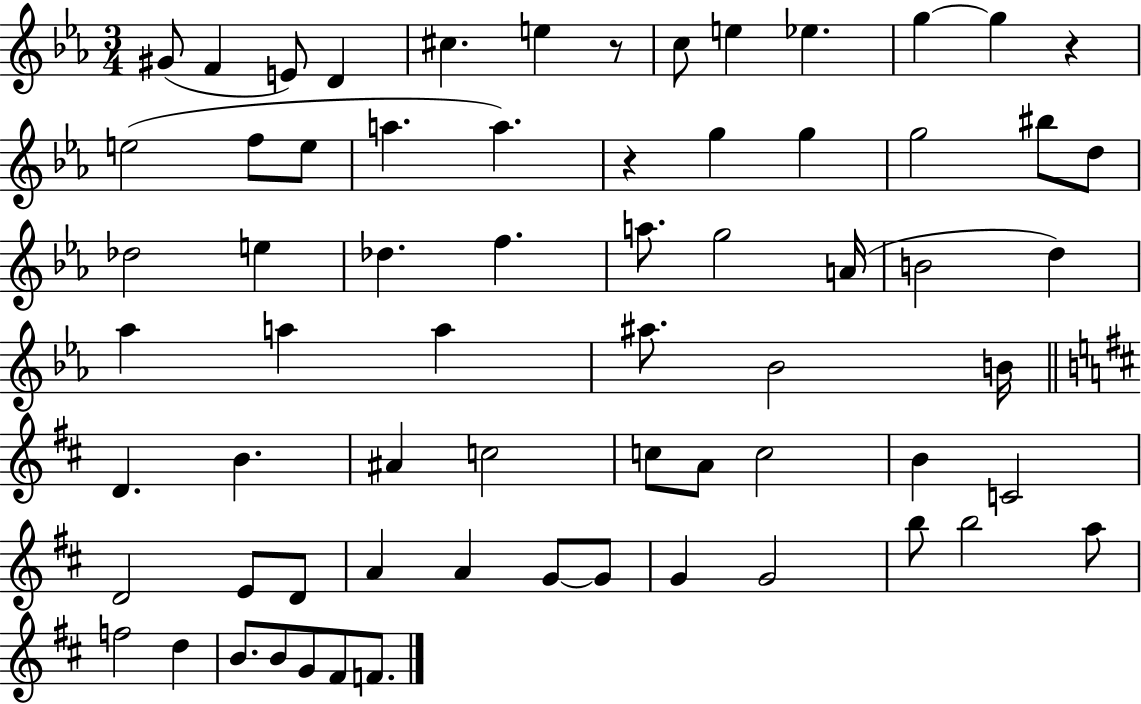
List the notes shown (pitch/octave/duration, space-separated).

G#4/e F4/q E4/e D4/q C#5/q. E5/q R/e C5/e E5/q Eb5/q. G5/q G5/q R/q E5/h F5/e E5/e A5/q. A5/q. R/q G5/q G5/q G5/h B#5/e D5/e Db5/h E5/q Db5/q. F5/q. A5/e. G5/h A4/s B4/h D5/q Ab5/q A5/q A5/q A#5/e. Bb4/h B4/s D4/q. B4/q. A#4/q C5/h C5/e A4/e C5/h B4/q C4/h D4/h E4/e D4/e A4/q A4/q G4/e G4/e G4/q G4/h B5/e B5/h A5/e F5/h D5/q B4/e. B4/e G4/e F#4/e F4/e.